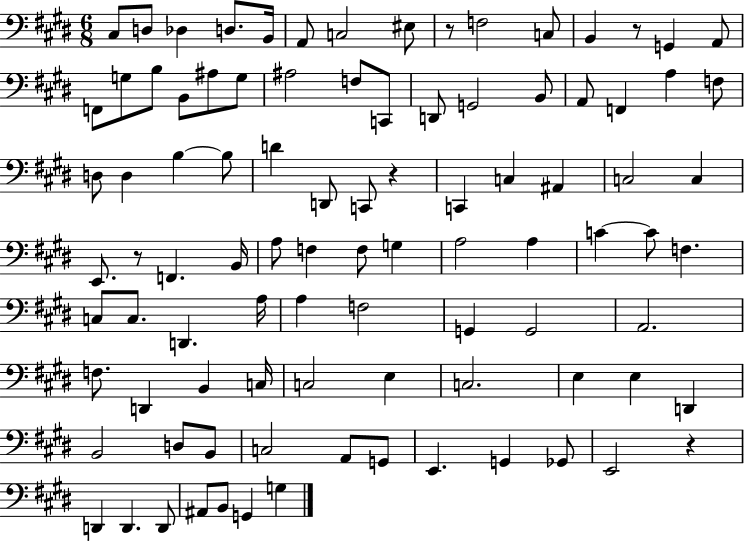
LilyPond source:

{
  \clef bass
  \numericTimeSignature
  \time 6/8
  \key e \major
  cis8 d8 des4 d8. b,16 | a,8 c2 eis8 | r8 f2 c8 | b,4 r8 g,4 a,8 | \break f,8 g8 b8 b,8 ais8 g8 | ais2 f8 c,8 | d,8 g,2 b,8 | a,8 f,4 a4 f8 | \break d8 d4 b4~ b8 | d'4 d,8 c,8 r4 | c,4 c4 ais,4 | c2 c4 | \break e,8. r8 f,4. b,16 | a8 f4 f8 g4 | a2 a4 | c'4~ c'8 f4. | \break c8 c8. d,4. a16 | a4 f2 | g,4 g,2 | a,2. | \break f8. d,4 b,4 c16 | c2 e4 | c2. | e4 e4 d,4 | \break b,2 d8 b,8 | c2 a,8 g,8 | e,4. g,4 ges,8 | e,2 r4 | \break d,4 d,4. d,8 | ais,8 b,8 g,4 g4 | \bar "|."
}